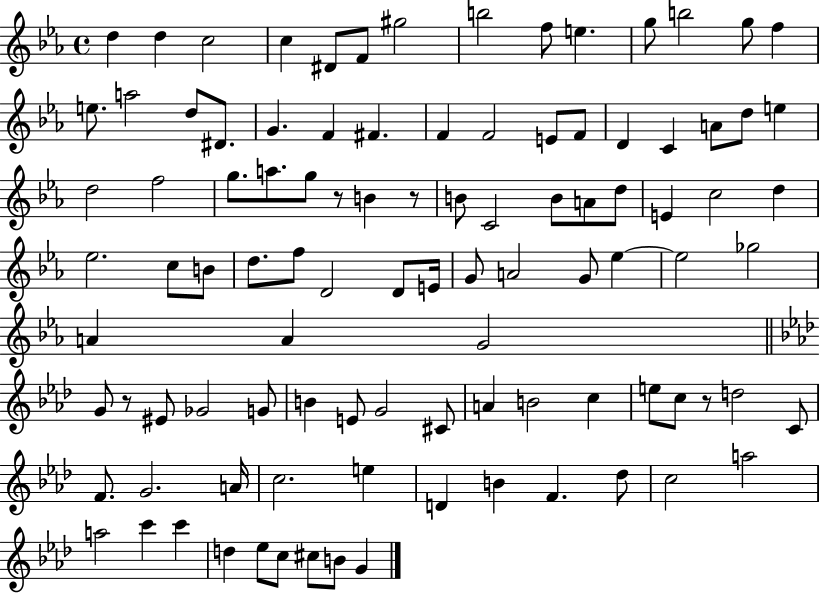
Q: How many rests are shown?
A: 4